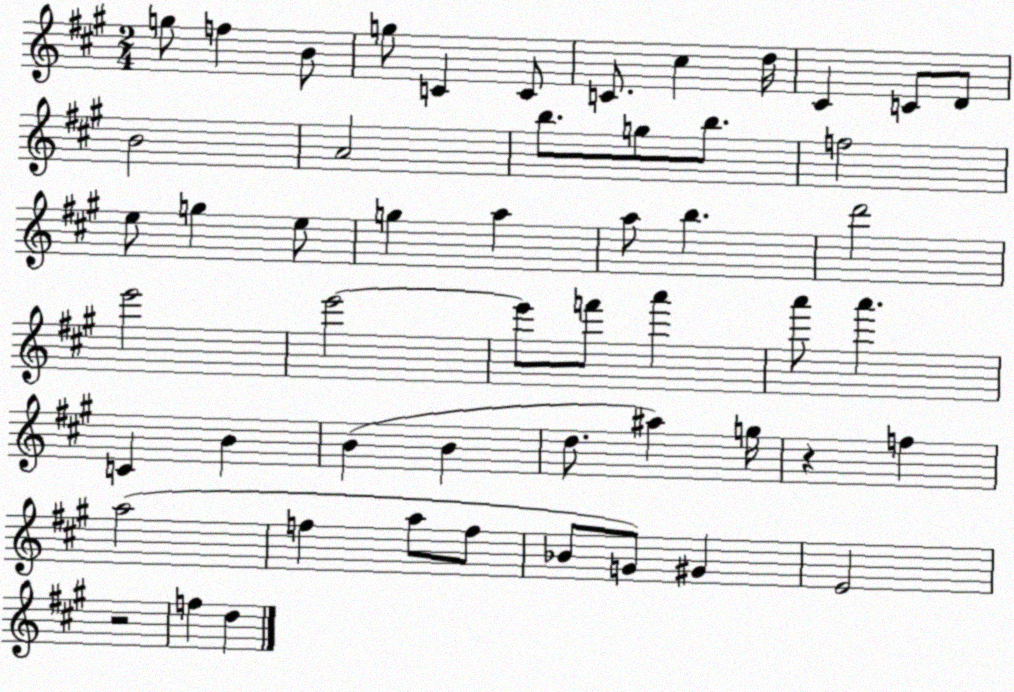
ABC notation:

X:1
T:
M:2/4
L:1/8
K:A
=g =f2 B | =g =C2 =C | =C3/2 ^c2 d/2 | C2 =C D |
B4 | A4 | b3/2 =g b3/2 | =f4 |
e =g2 e | =g2 a2 | a b3 | d'4 |
e'4 | e'4- | e' =f' a'2 | a' a'3 |
=C2 B2 | (B2 B2 | d3/2 ^a2) =g/2 | z2 =f2 |
(a4 | =f2 a =f | _B =G) ^G2 | E4 |
z4 | =f2 d2 |]